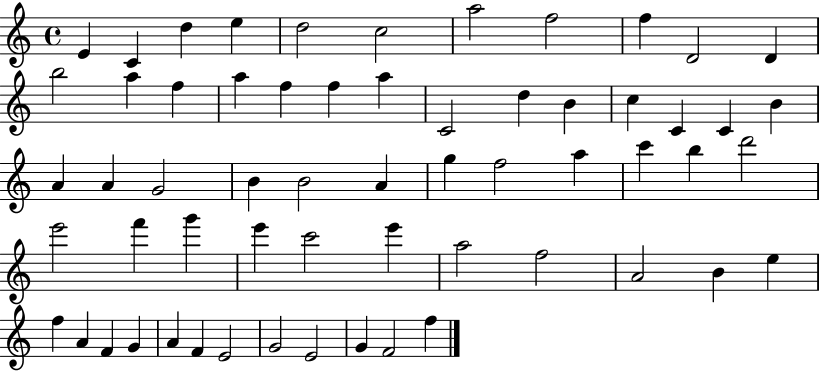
{
  \clef treble
  \time 4/4
  \defaultTimeSignature
  \key c \major
  e'4 c'4 d''4 e''4 | d''2 c''2 | a''2 f''2 | f''4 d'2 d'4 | \break b''2 a''4 f''4 | a''4 f''4 f''4 a''4 | c'2 d''4 b'4 | c''4 c'4 c'4 b'4 | \break a'4 a'4 g'2 | b'4 b'2 a'4 | g''4 f''2 a''4 | c'''4 b''4 d'''2 | \break e'''2 f'''4 g'''4 | e'''4 c'''2 e'''4 | a''2 f''2 | a'2 b'4 e''4 | \break f''4 a'4 f'4 g'4 | a'4 f'4 e'2 | g'2 e'2 | g'4 f'2 f''4 | \break \bar "|."
}